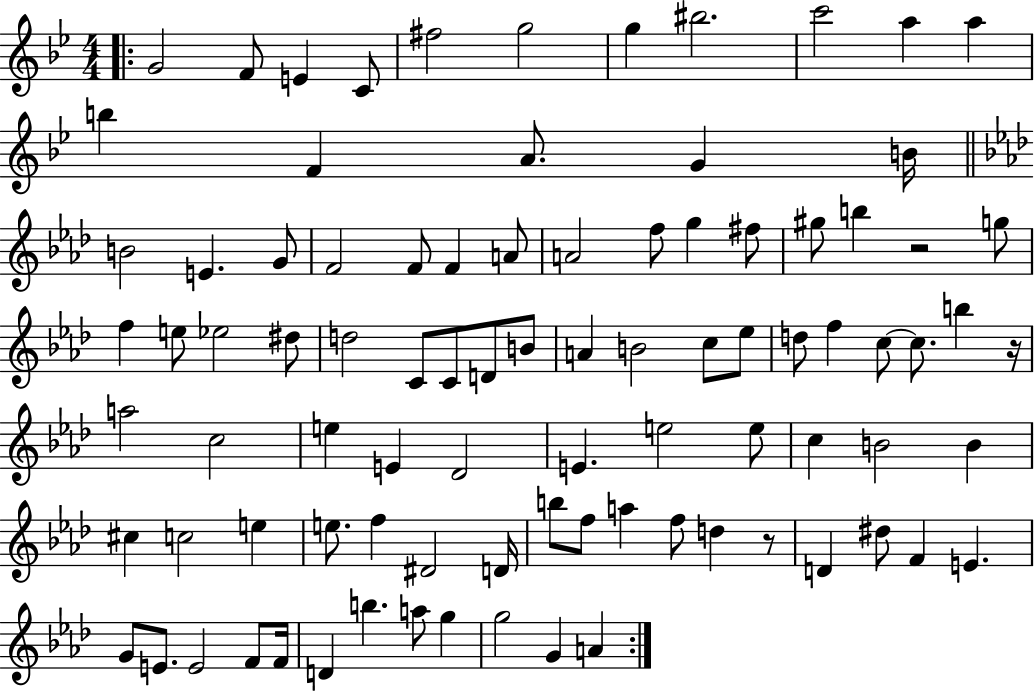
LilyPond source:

{
  \clef treble
  \numericTimeSignature
  \time 4/4
  \key bes \major
  \repeat volta 2 { \bar ".|:" g'2 f'8 e'4 c'8 | fis''2 g''2 | g''4 bis''2. | c'''2 a''4 a''4 | \break b''4 f'4 a'8. g'4 b'16 | \bar "||" \break \key aes \major b'2 e'4. g'8 | f'2 f'8 f'4 a'8 | a'2 f''8 g''4 fis''8 | gis''8 b''4 r2 g''8 | \break f''4 e''8 ees''2 dis''8 | d''2 c'8 c'8 d'8 b'8 | a'4 b'2 c''8 ees''8 | d''8 f''4 c''8~ c''8. b''4 r16 | \break a''2 c''2 | e''4 e'4 des'2 | e'4. e''2 e''8 | c''4 b'2 b'4 | \break cis''4 c''2 e''4 | e''8. f''4 dis'2 d'16 | b''8 f''8 a''4 f''8 d''4 r8 | d'4 dis''8 f'4 e'4. | \break g'8 e'8. e'2 f'8 f'16 | d'4 b''4. a''8 g''4 | g''2 g'4 a'4 | }
}